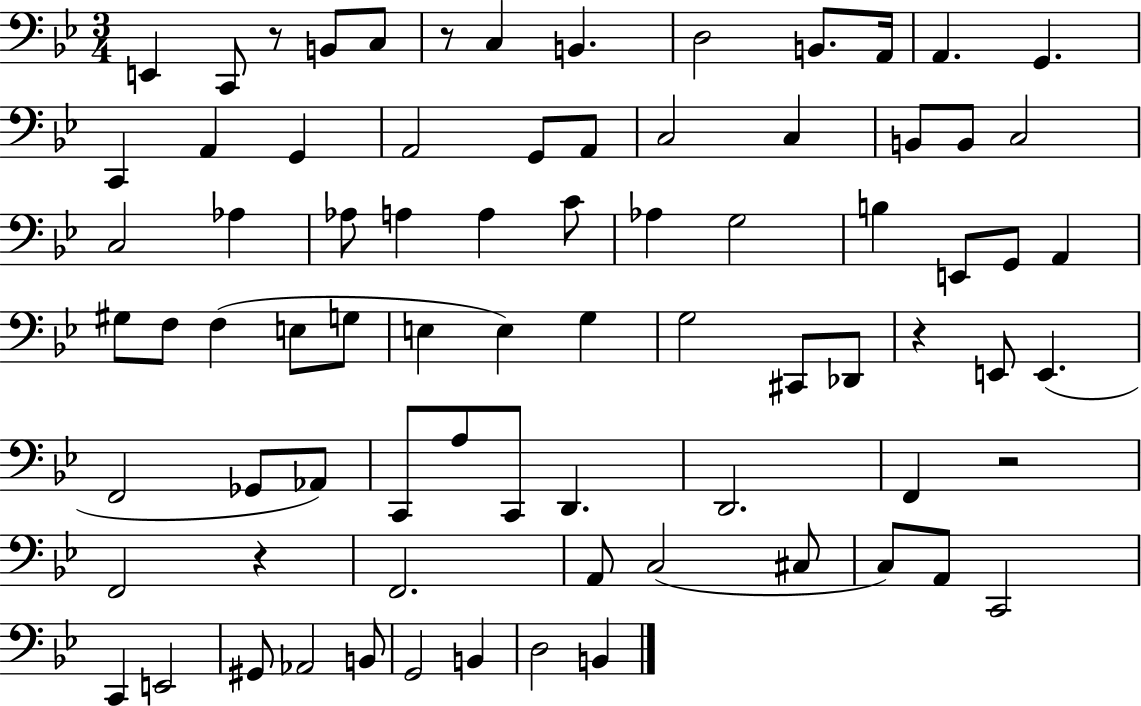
E2/q C2/e R/e B2/e C3/e R/e C3/q B2/q. D3/h B2/e. A2/s A2/q. G2/q. C2/q A2/q G2/q A2/h G2/e A2/e C3/h C3/q B2/e B2/e C3/h C3/h Ab3/q Ab3/e A3/q A3/q C4/e Ab3/q G3/h B3/q E2/e G2/e A2/q G#3/e F3/e F3/q E3/e G3/e E3/q E3/q G3/q G3/h C#2/e Db2/e R/q E2/e E2/q. F2/h Gb2/e Ab2/e C2/e A3/e C2/e D2/q. D2/h. F2/q R/h F2/h R/q F2/h. A2/e C3/h C#3/e C3/e A2/e C2/h C2/q E2/h G#2/e Ab2/h B2/e G2/h B2/q D3/h B2/q